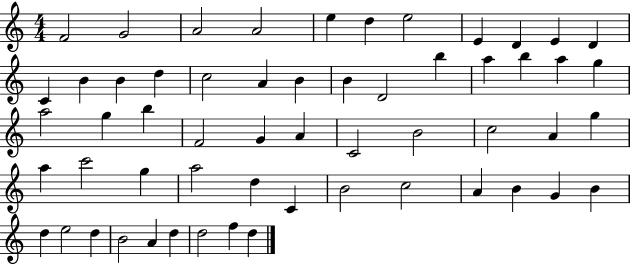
X:1
T:
M:4/4
L:1/8
K:C
F4 G4 | A4 A4 | e2 d2 e4 | E2 D2 E2 D2 |
C2 B2 B2 d2 | c4 A2 B2 | B2 D4 b2 | a2 b2 a2 g2 |
a4 g2 b2 | F4 G2 A2 | C4 B4 | c4 A2 g2 |
a2 c'4 g2 | a4 d2 C2 | B4 c4 | A2 B2 G2 B2 |
d2 e4 d2 | B4 A2 d2 | d4 f2 d2 |]